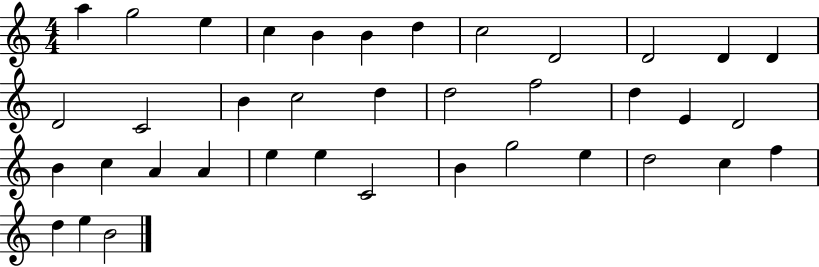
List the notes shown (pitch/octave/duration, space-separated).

A5/q G5/h E5/q C5/q B4/q B4/q D5/q C5/h D4/h D4/h D4/q D4/q D4/h C4/h B4/q C5/h D5/q D5/h F5/h D5/q E4/q D4/h B4/q C5/q A4/q A4/q E5/q E5/q C4/h B4/q G5/h E5/q D5/h C5/q F5/q D5/q E5/q B4/h